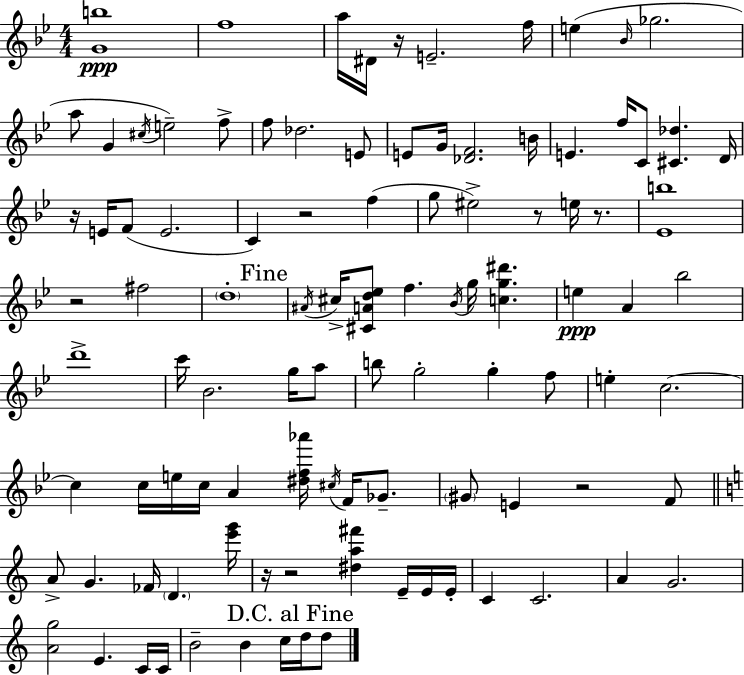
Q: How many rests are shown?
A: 9